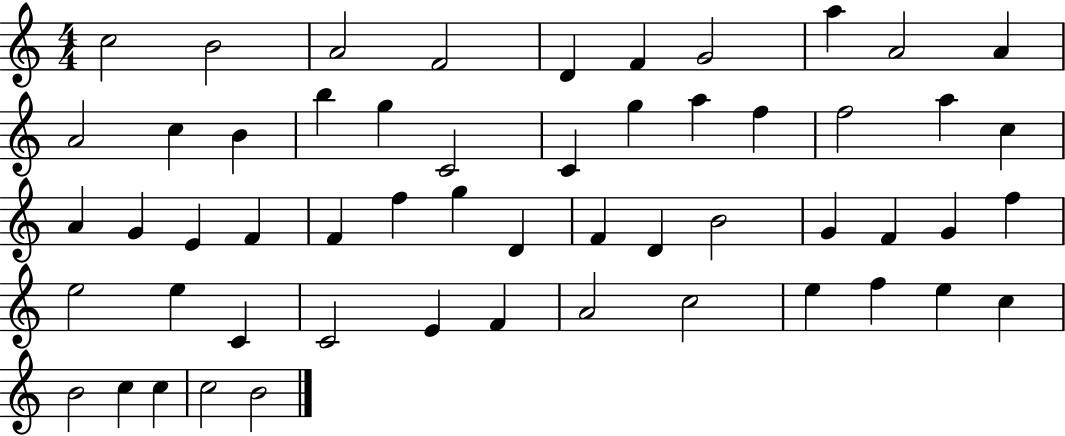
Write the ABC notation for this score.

X:1
T:
M:4/4
L:1/8
K:C
c4 B4 | A4 F4 | D2 F2 G4 | a2 A4 A2 |
A4 c2 B2 | b2 g2 C4 | C2 g2 a2 f2 | f4 a2 c2 |
A2 G2 E2 F2 | F2 f2 g2 D2 | F2 D2 B4 | G2 F2 G2 f2 |
e4 e2 C2 | C4 E2 F2 | A4 c4 | e2 f2 e2 c2 |
B4 c2 c2 | c4 B4 |]